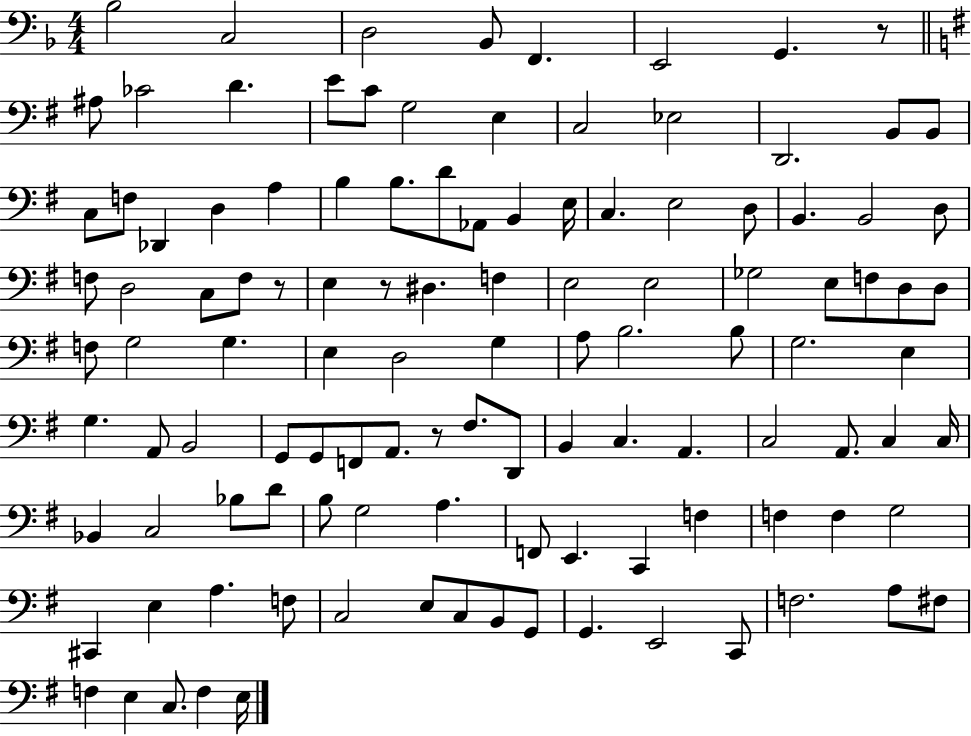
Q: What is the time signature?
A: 4/4